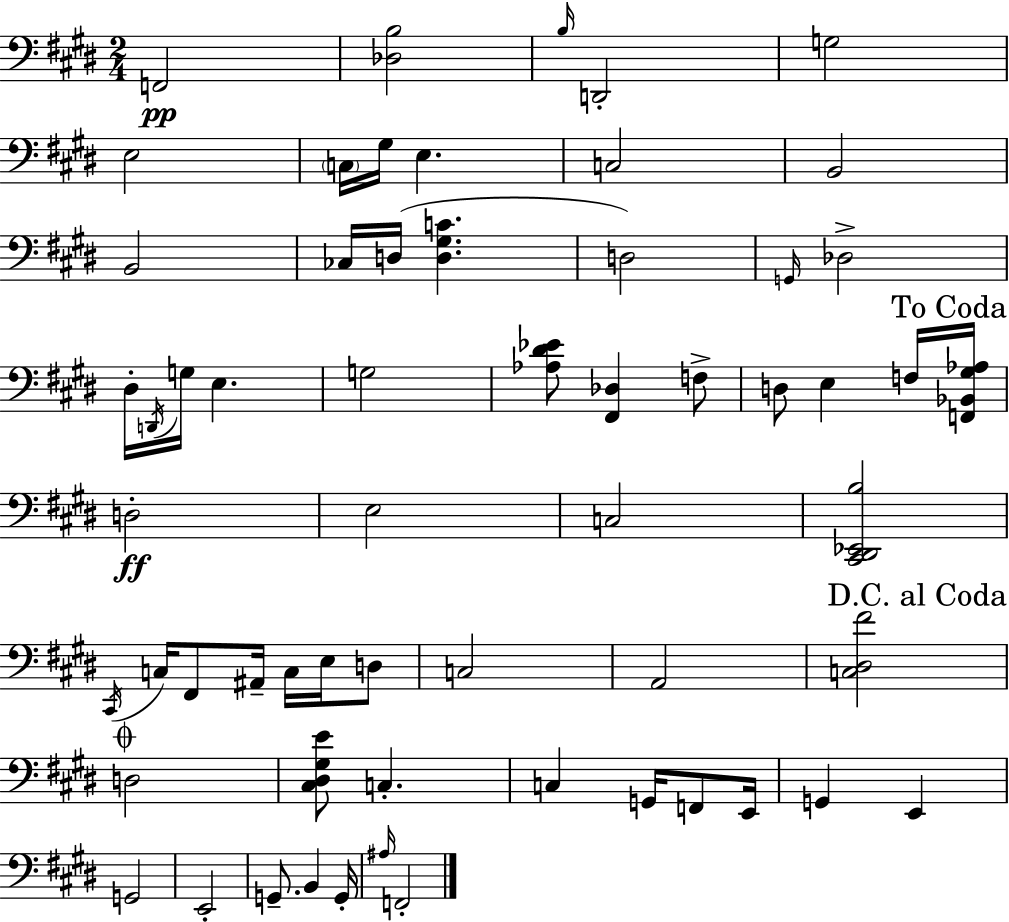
F2/h [Db3,B3]/h {B3/s} D2/h G3/h E3/h C3/s G#3/s E3/q. C3/h B2/h B2/h Cb3/s D3/s [D3,G#3,C4]/q. D3/h {G2/s} Db3/h D#3/s {D2/s} G3/s E3/q. G3/h [Ab3,D#4,Eb4]/e [F#2,Db3]/q F3/e D3/e E3/q F3/s [F2,Bb2,G#3,Ab3]/s D3/h E3/h C3/h [C#2,D#2,Eb2,B3]/h {C#2/s} C3/s F#2/e A#2/s C3/s E3/s D3/e C3/h A2/h [C3,D#3,F#4]/h D3/h [C#3,D#3,G#3,E4]/e C3/q. C3/q G2/s F2/e E2/s G2/q E2/q G2/h E2/h G2/e. B2/q G2/s {A#3/s} F2/h